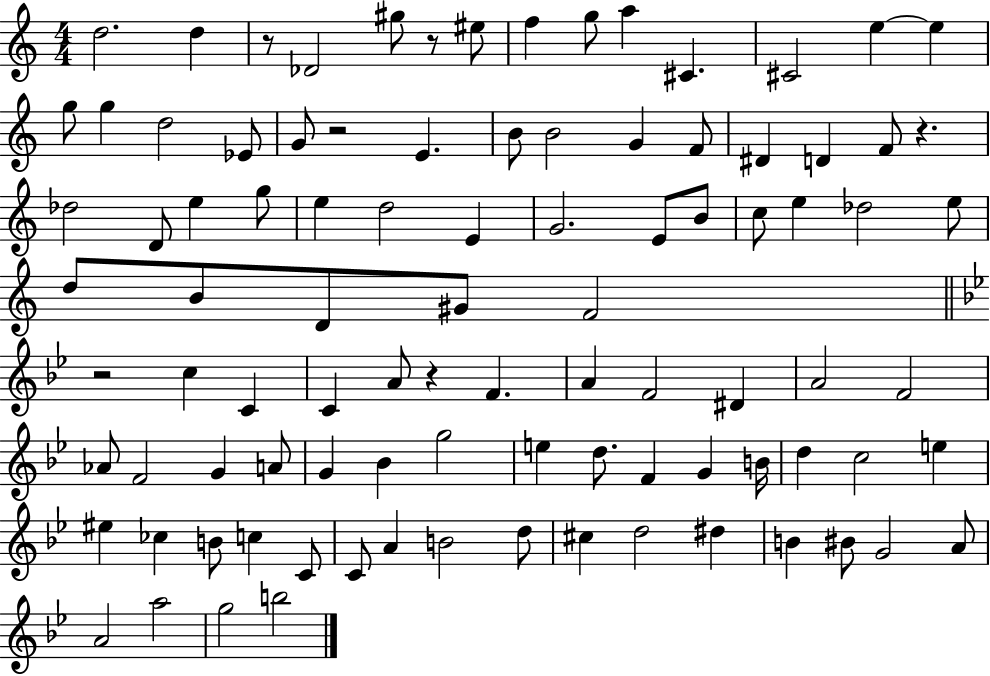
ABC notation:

X:1
T:
M:4/4
L:1/8
K:C
d6 d2 | z _D4 ^g z ^e | f2 g a2 ^C3 | ^C4 e2- e2 |
g g2 d4 _E | G z4 E3 | B B4 G2 F | ^D2 =D2 F z3 |
_d4 =D e2 g | e2 d4 E2 | G6 E B | c e2 _d4 e |
d B D ^G F4 ||
K:Bb
z4 c2 C2 | C2 A z2 F3 | A2 F4 ^D2 | A4 F4 |
_A F4 G2 =A | G2 B2 g4 | =e2 d3/2 F2 G2 =B/2 | d2 c4 =e2 |
^e2 _c2 =B =c2 =C | C A2 =B4 d | ^c2 d4 ^d2 | =B2 ^B G4 A |
A4 a4 | g4 =b4 |]